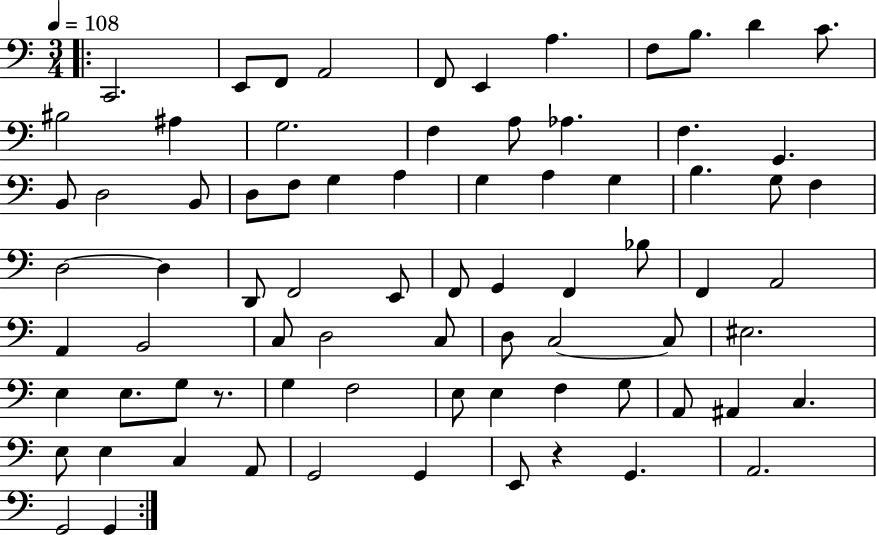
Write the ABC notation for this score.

X:1
T:
M:3/4
L:1/8
Q:1/4=108
K:C clef=bass
|: C,,6 | E,, F,, A,,4 | F,, E,,2 A,3 | F, B,3/2 D2 C3/2 |
^B,4 ^A,2 | G,6 | F,2 A, _A,3 | F,3 G,,3 |
B,, D,4 B,, | D, F, G,2 A,2 | G,2 A,2 G,2 | B,3 G, F,2 |
D,4- D,2 | D,, F,,4 E,, | F,, G,,2 F,,2 _B, | F,,2 A,,4 |
A,,2 B,,4 | C, D,4 C, | D, C,4- C, | ^E,6 |
E,2 E,3/2 G, z3/2 | G,2 F,4 | E, E,2 F,2 G, | A,, ^A,,2 C,3 |
E, E,2 C,2 A,, | G,,4 G,,2 | E,, z2 G,,3 | A,,6 |
G,,4 G,,2 :|